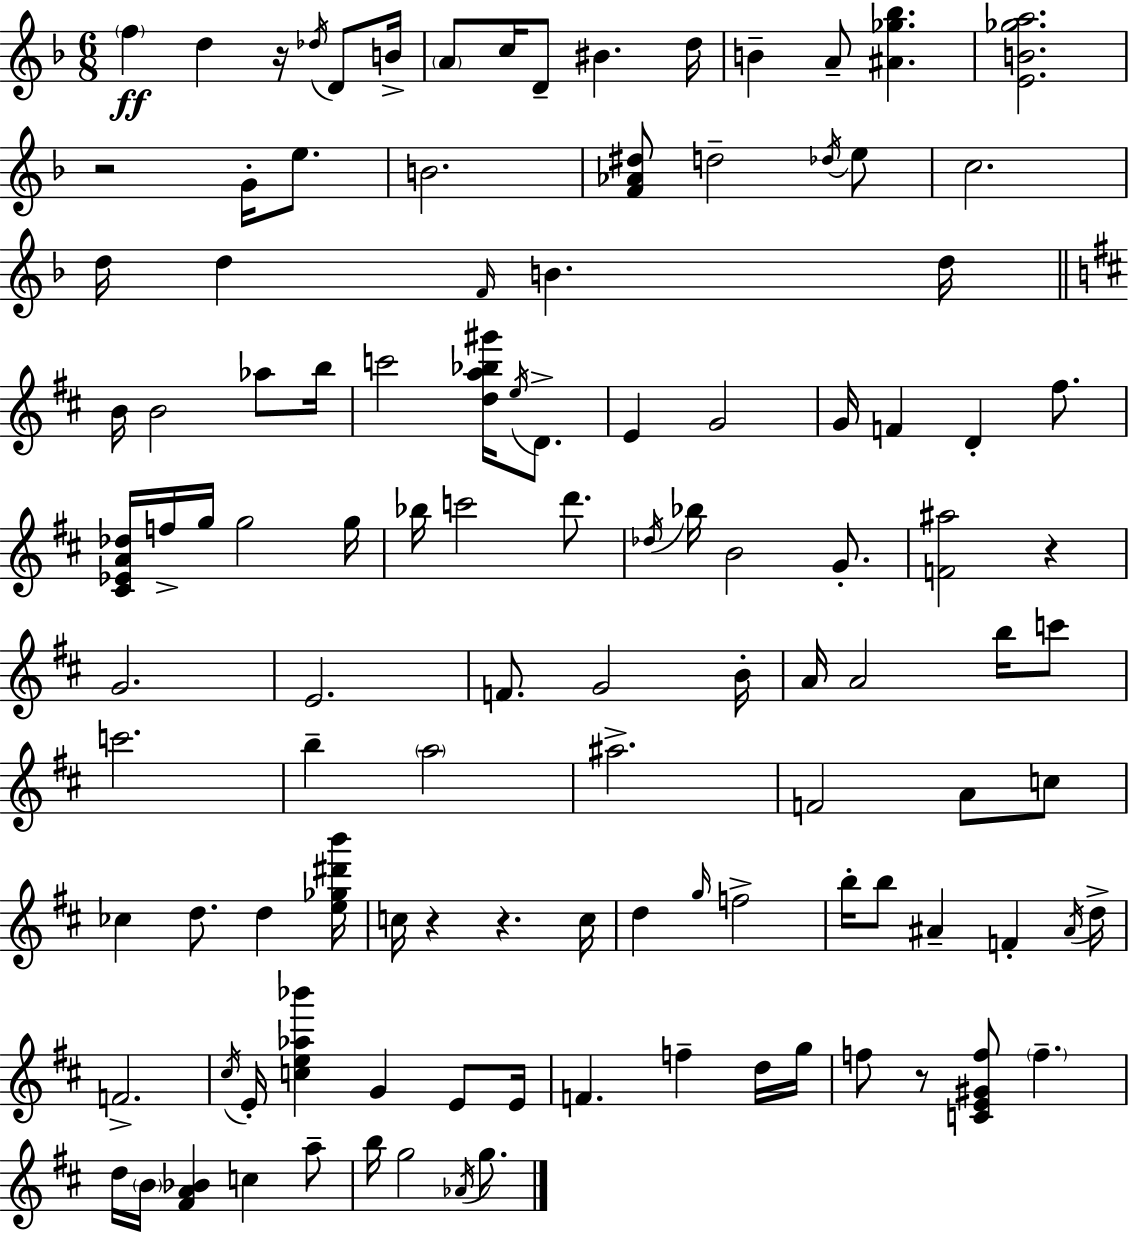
F5/q D5/q R/s {Db5/s} D4/e B4/s A4/e C5/s D4/e B#4/q. D5/s B4/q A4/e [A#4,Gb5,Bb5]/q. [E4,B4,Gb5,A5]/h. R/h G4/s E5/e. B4/h. [F4,Ab4,D#5]/e D5/h {Db5/s} E5/e C5/h. D5/s D5/q {F4/s} B4/q. D5/s B4/s B4/h Ab5/e B5/s C6/h [D5,A5,Bb5,G#6]/s {E5/s} D4/e. E4/q G4/h G4/s F4/q D4/q F#5/e. [C#4,Eb4,A4,Db5]/s F5/s G5/s G5/h G5/s Bb5/s C6/h D6/e. {Db5/s} Bb5/s B4/h G4/e. [F4,A#5]/h R/q G4/h. E4/h. F4/e. G4/h B4/s A4/s A4/h B5/s C6/e C6/h. B5/q A5/h A#5/h. F4/h A4/e C5/e Cb5/q D5/e. D5/q [E5,Gb5,D#6,B6]/s C5/s R/q R/q. C5/s D5/q {G5/s} F5/h B5/s B5/e A#4/q F4/q {A#4/s} D5/s F4/h. {C#5/s} E4/s [C5,E5,Ab5,Bb6]/q G4/q E4/e E4/s F4/q. F5/q D5/s G5/s F5/e R/e [C4,E4,G#4,F5]/e F5/q. D5/s B4/s [F#4,A4,Bb4]/q C5/q A5/e B5/s G5/h {Ab4/s} G5/e.